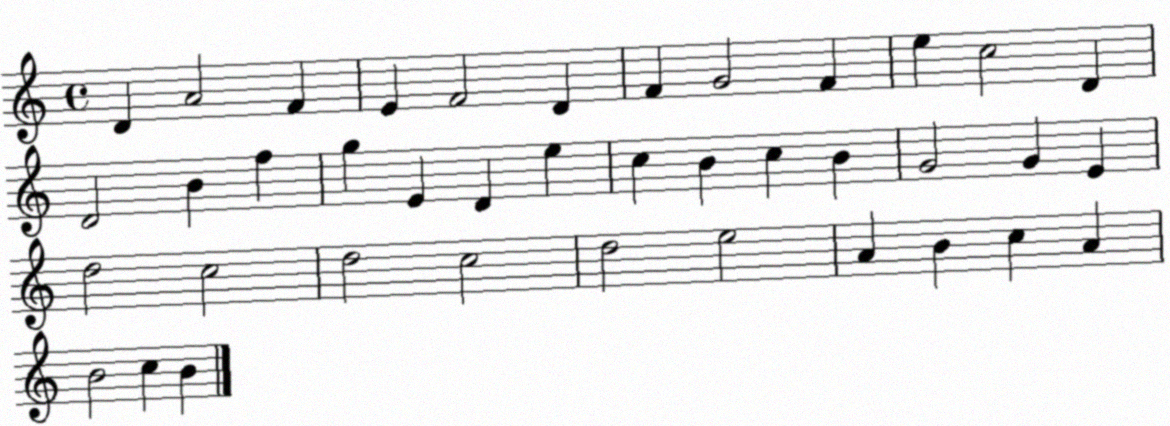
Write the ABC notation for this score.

X:1
T:
M:C
L:1/8
K:C
D2 A4 F2 | E2 F4 D2 | F2 G4 F2 | e2 c4 D2 |
D4 B2 f2 | g2 E2 D2 e2 | c2 B2 c2 B2 | G4 G2 E2 |
d4 c4 | d4 c4 | d4 e4 | A2 B2 c2 A2 |
B4 c2 B2 |]